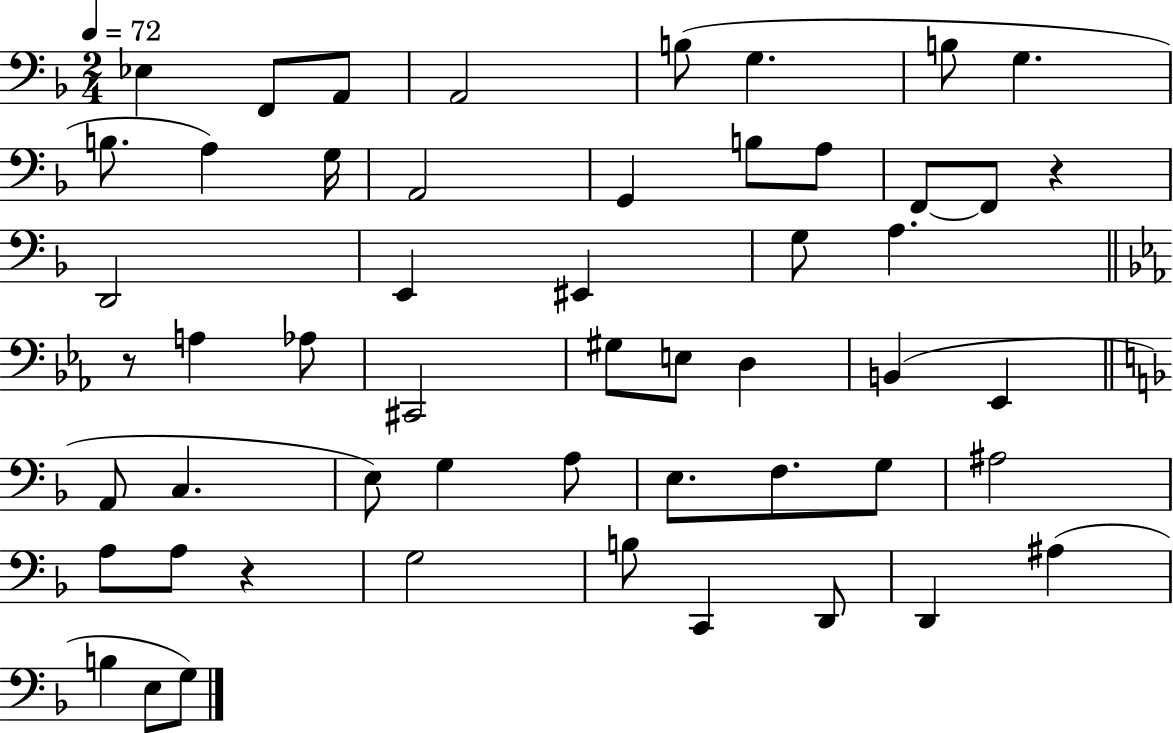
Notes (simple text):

Eb3/q F2/e A2/e A2/h B3/e G3/q. B3/e G3/q. B3/e. A3/q G3/s A2/h G2/q B3/e A3/e F2/e F2/e R/q D2/h E2/q E#2/q G3/e A3/q. R/e A3/q Ab3/e C#2/h G#3/e E3/e D3/q B2/q Eb2/q A2/e C3/q. E3/e G3/q A3/e E3/e. F3/e. G3/e A#3/h A3/e A3/e R/q G3/h B3/e C2/q D2/e D2/q A#3/q B3/q E3/e G3/e